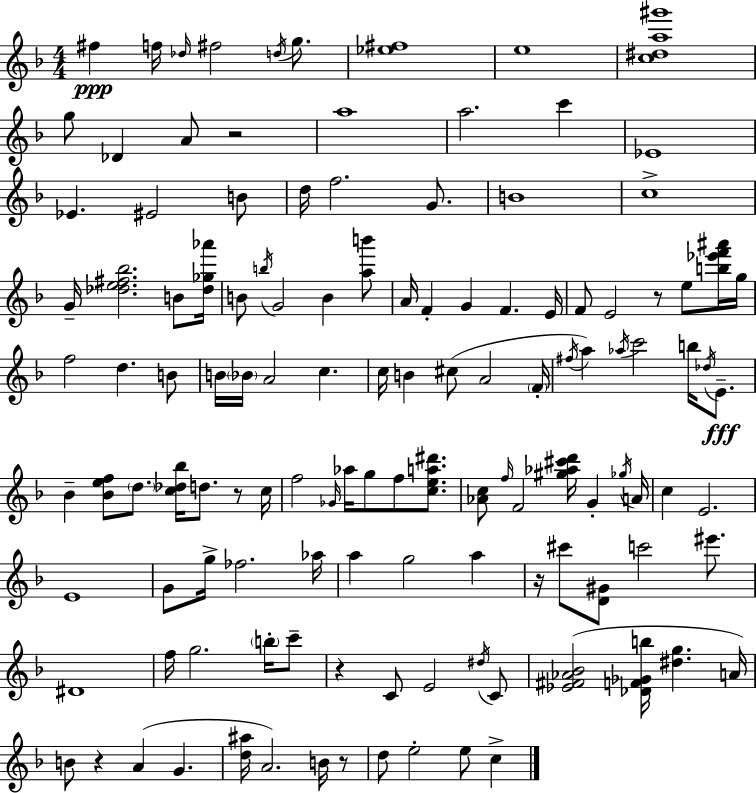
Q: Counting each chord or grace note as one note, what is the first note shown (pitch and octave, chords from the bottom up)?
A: F#5